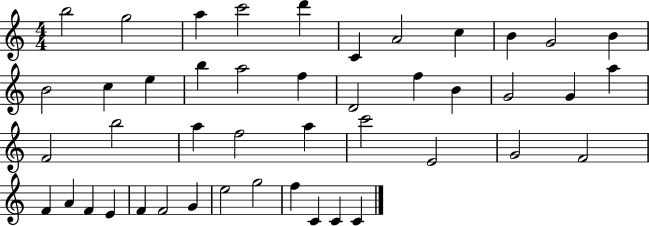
{
  \clef treble
  \numericTimeSignature
  \time 4/4
  \key c \major
  b''2 g''2 | a''4 c'''2 d'''4 | c'4 a'2 c''4 | b'4 g'2 b'4 | \break b'2 c''4 e''4 | b''4 a''2 f''4 | d'2 f''4 b'4 | g'2 g'4 a''4 | \break f'2 b''2 | a''4 f''2 a''4 | c'''2 e'2 | g'2 f'2 | \break f'4 a'4 f'4 e'4 | f'4 f'2 g'4 | e''2 g''2 | f''4 c'4 c'4 c'4 | \break \bar "|."
}